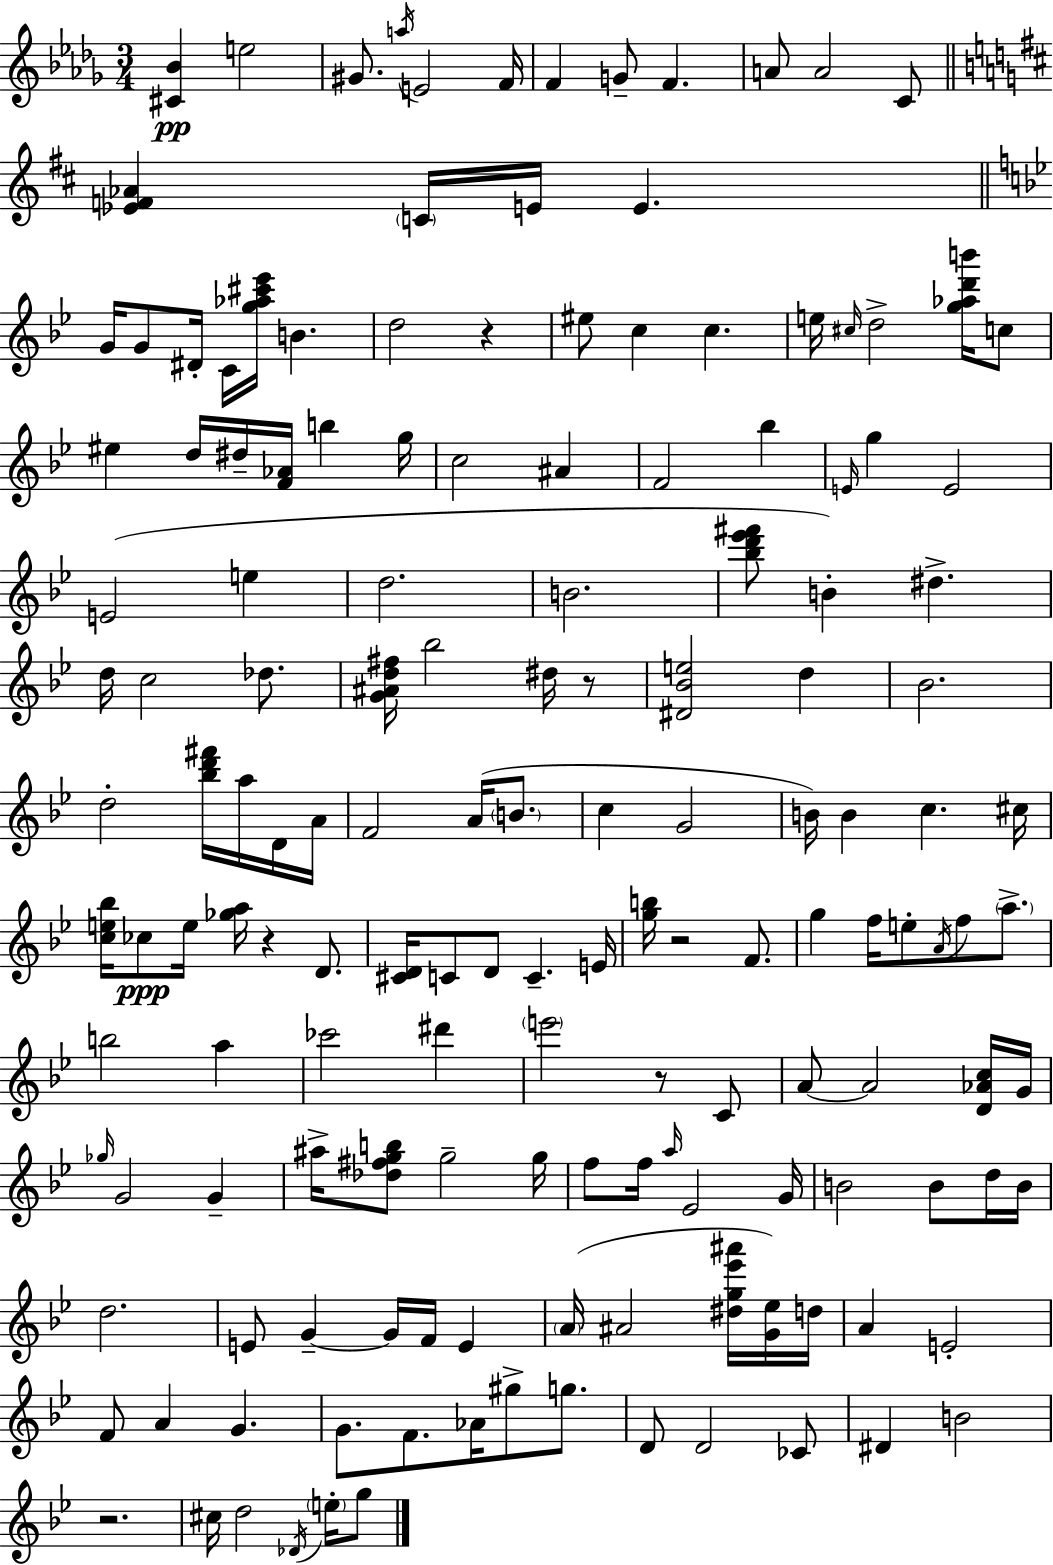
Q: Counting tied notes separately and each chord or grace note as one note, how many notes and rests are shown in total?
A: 155